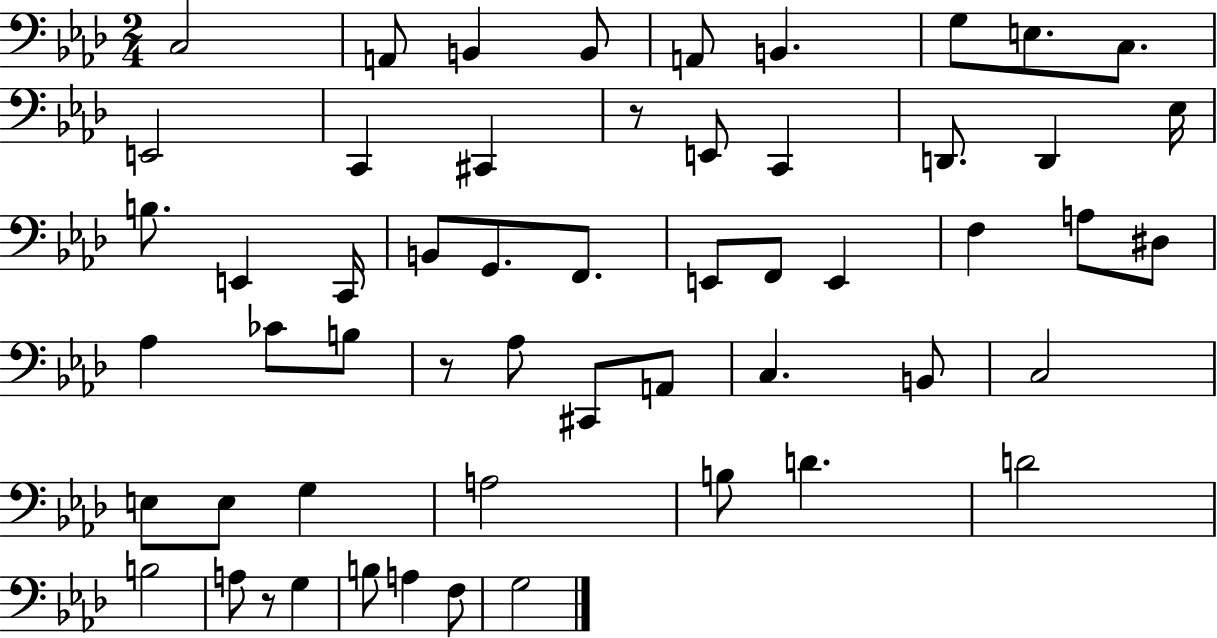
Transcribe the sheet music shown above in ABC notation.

X:1
T:
M:2/4
L:1/8
K:Ab clef=bass
C,4 | =A,, =B,,2 =B,, | =A,, =B,,3 | G, =E,3/2 C,3/2 |
=E,,4 | C,,2 ^C,,2 | z =E,, C,,2 | =D,,3/2 =D,,2 E,/2 |
=B,3/2 =E,,2 C,,/2 | =B,, G,,3/2 F,,3/2 | =E,, F,, =E,,2 | F,2 =A, ^D, |
A,2 _C =B, | z A, ^C,, =A,, | C,3 =B,, | C,4 |
=E, =E, G,2 | =A,4 | =B, =D3 | =D4 |
=B,4 | =A, z G,2 | =B, =A,2 F, | G,4 |]